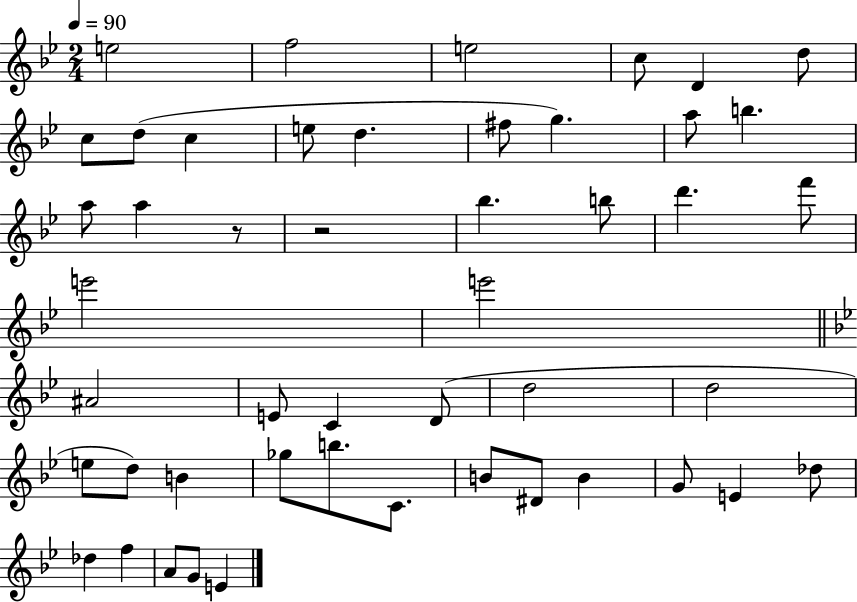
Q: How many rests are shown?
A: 2